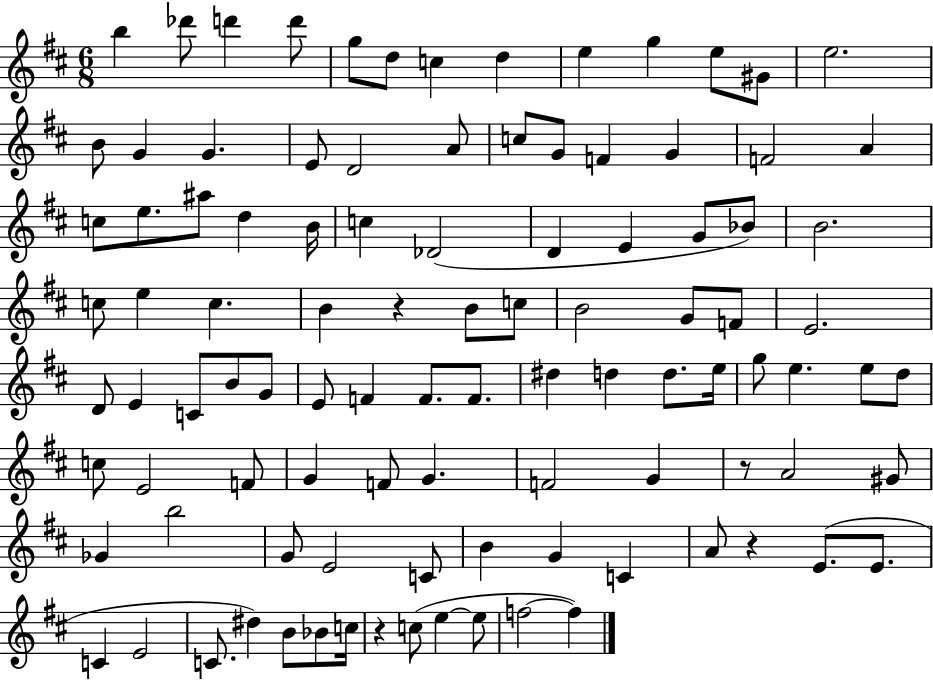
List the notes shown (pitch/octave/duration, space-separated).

B5/q Db6/e D6/q D6/e G5/e D5/e C5/q D5/q E5/q G5/q E5/e G#4/e E5/h. B4/e G4/q G4/q. E4/e D4/h A4/e C5/e G4/e F4/q G4/q F4/h A4/q C5/e E5/e. A#5/e D5/q B4/s C5/q Db4/h D4/q E4/q G4/e Bb4/e B4/h. C5/e E5/q C5/q. B4/q R/q B4/e C5/e B4/h G4/e F4/e E4/h. D4/e E4/q C4/e B4/e G4/e E4/e F4/q F4/e. F4/e. D#5/q D5/q D5/e. E5/s G5/e E5/q. E5/e D5/e C5/e E4/h F4/e G4/q F4/e G4/q. F4/h G4/q R/e A4/h G#4/e Gb4/q B5/h G4/e E4/h C4/e B4/q G4/q C4/q A4/e R/q E4/e. E4/e. C4/q E4/h C4/e. D#5/q B4/e Bb4/e C5/s R/q C5/e E5/q E5/e F5/h F5/q